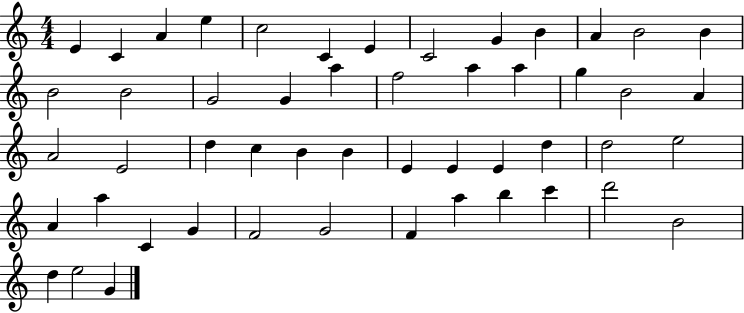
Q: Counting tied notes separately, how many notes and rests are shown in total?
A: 51